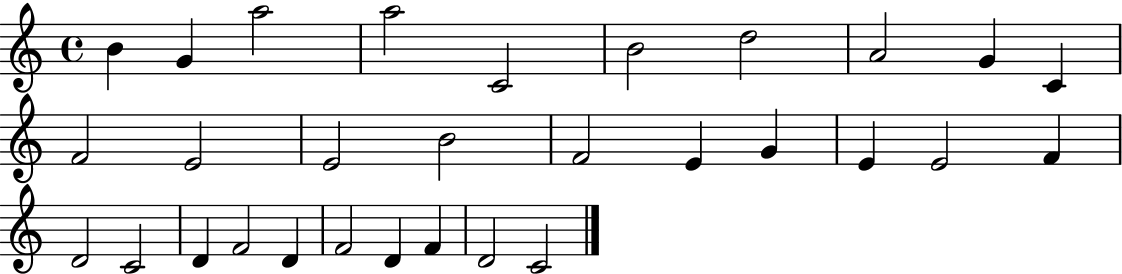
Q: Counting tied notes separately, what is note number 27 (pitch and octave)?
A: D4